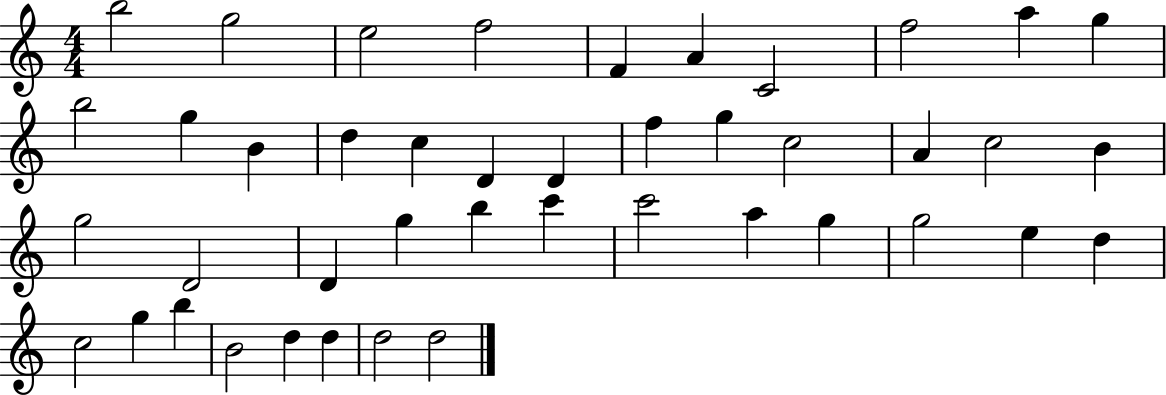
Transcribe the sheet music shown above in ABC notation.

X:1
T:
M:4/4
L:1/8
K:C
b4 g4 | e4 f4 | F2 A2 C4 | f4 a2 g2 |
b4 g2 B2 | d2 c2 D2 D2 | f2 g2 c4 | A2 c4 B2 |
g4 D4 | D2 g2 b2 c'2 | c'4 a2 g2 | g4 e2 d2 |
c4 g2 b2 | B4 d2 d2 | d4 d4 |]